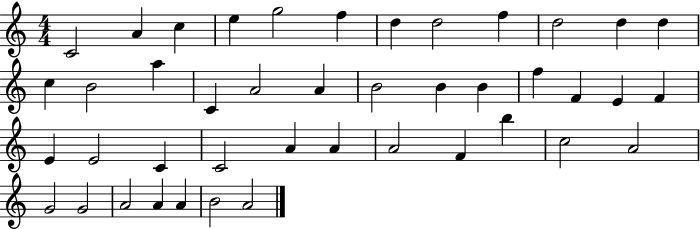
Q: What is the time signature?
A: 4/4